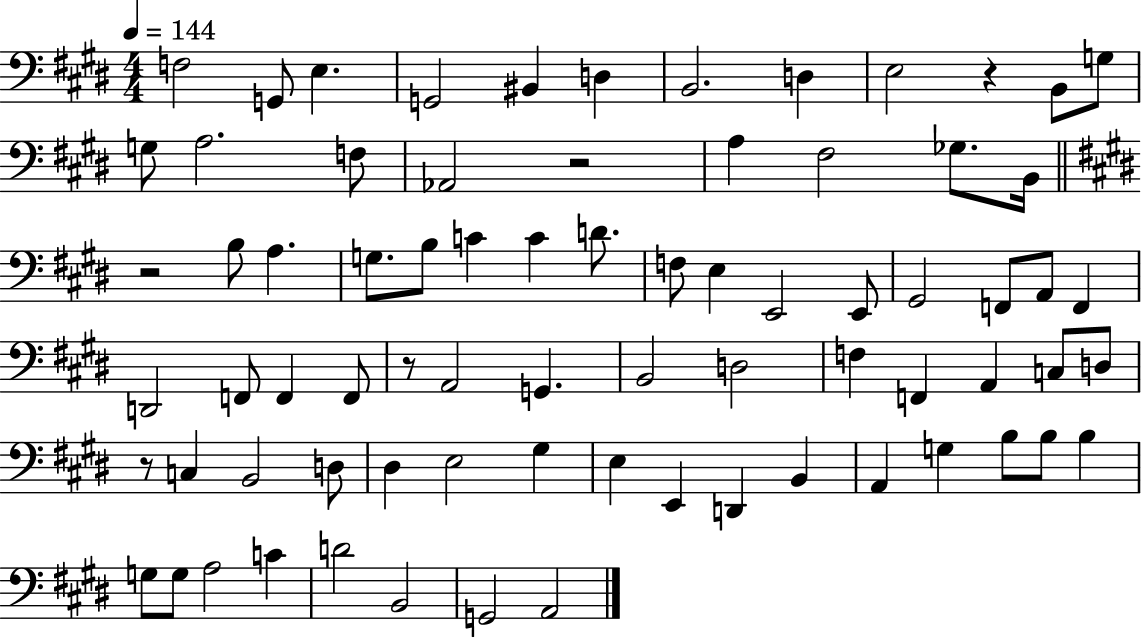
F3/h G2/e E3/q. G2/h B#2/q D3/q B2/h. D3/q E3/h R/q B2/e G3/e G3/e A3/h. F3/e Ab2/h R/h A3/q F#3/h Gb3/e. B2/s R/h B3/e A3/q. G3/e. B3/e C4/q C4/q D4/e. F3/e E3/q E2/h E2/e G#2/h F2/e A2/e F2/q D2/h F2/e F2/q F2/e R/e A2/h G2/q. B2/h D3/h F3/q F2/q A2/q C3/e D3/e R/e C3/q B2/h D3/e D#3/q E3/h G#3/q E3/q E2/q D2/q B2/q A2/q G3/q B3/e B3/e B3/q G3/e G3/e A3/h C4/q D4/h B2/h G2/h A2/h